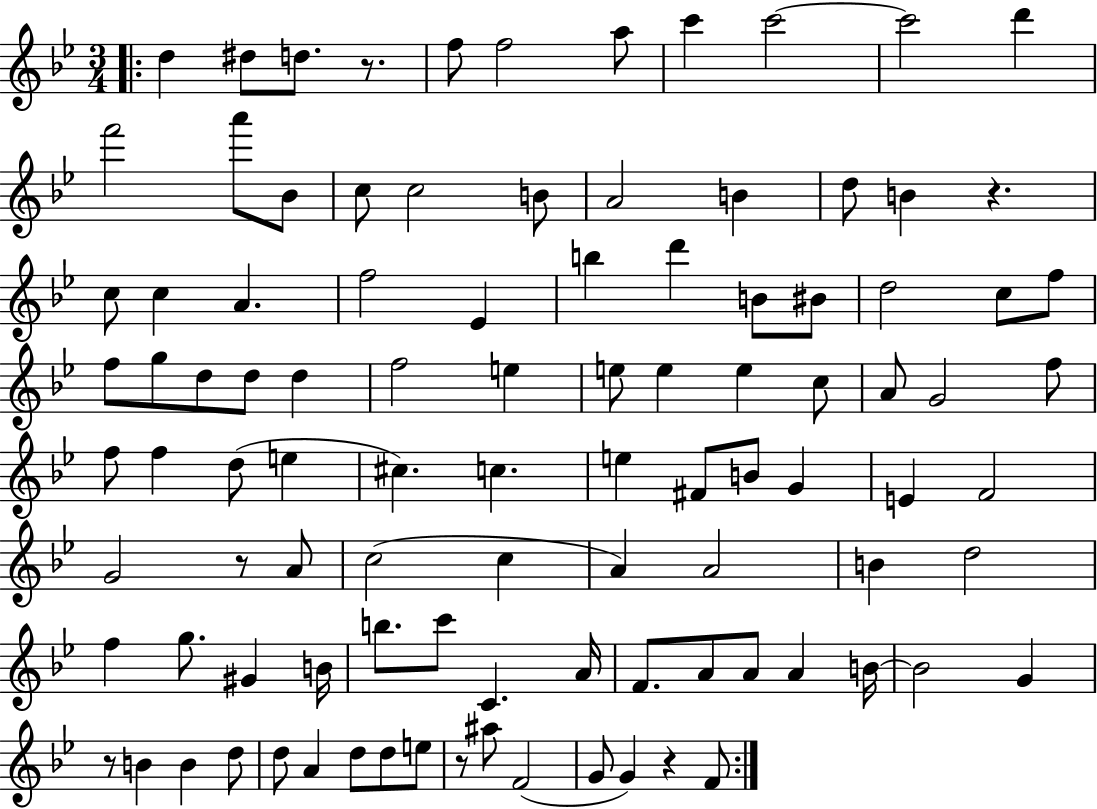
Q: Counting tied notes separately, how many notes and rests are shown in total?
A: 100